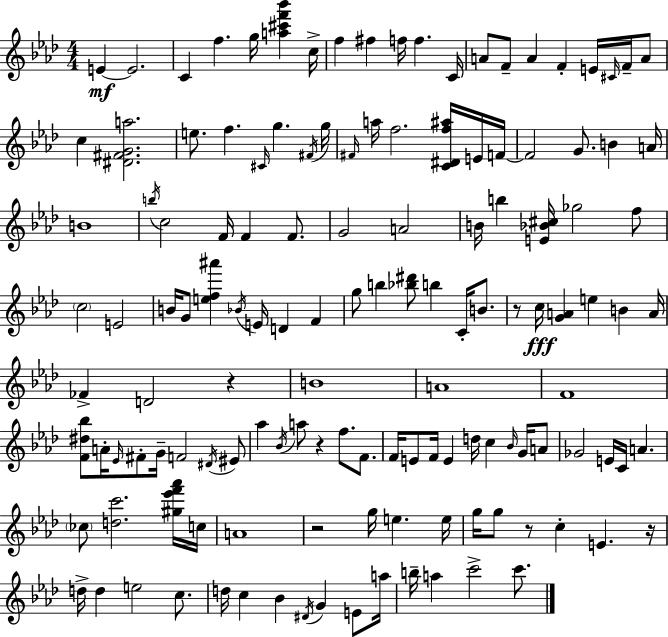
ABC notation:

X:1
T:
M:4/4
L:1/8
K:Fm
!mf!=E2- =E6 | C2 f3 g/2 [=a^c'f'b']2 !accent!=c/2 | f2 ^f2 =f/2 =f3 C/2 | =A !tenuto!F =A2 .F2 =E/2 {^C/2} !tenuto!F/2 =A |
c2 [^D^FG=a]6 | =e3/2 f3 {^C/2} g3 {/^F/2} g/2 | {^F/2} =a/2 =f6 [C^D=f^a]/2 =E/2 =F/2- | F4 G3/2 =B2 =A/2 |
=B8 | {/=b/2} c4 F/2 F2 F3/2 | G4 =A4 | =B/2 =b2 [=E_B^c]/2 _g4 f |
c4 =E4 | =B/2 G [=ef^a']2 {/_B/2} =E/2 =D2 F2 | g =b2 [_b^d'] =b2 .C/2 =B3/2 | z !fff!c/2 [G=A]2 =e2 =B2 =A/2 |
!accent!_F2 =D4 z2 | =B8 | =A8 | F8 |
[F^db] .=A/2 {E/2} .^F !tenuto!G/2 =F4 {/^D/2} ^E | a2 {/B/2} =a z2 f3/2 F3/2 | F/2 =E F/2 =E2 =d/2 c2 {B/2} G/2 =A | _G4 =E/2 C/2 =A3 |
_c [=d=c']6 [^ge'f'a']/2 =c/2 | =A8 | z4 g/2 =e3 =e/2 | g/2 g z .c2 =E3 z/2 |
!accent!=d/2 =d2 =e4 c3/2 | =d/2 c2 B2 {/^D/2} G2 =E =a/2 | !tenuto!=b/2 =a2 !accent!c'4 c'3/2 |]